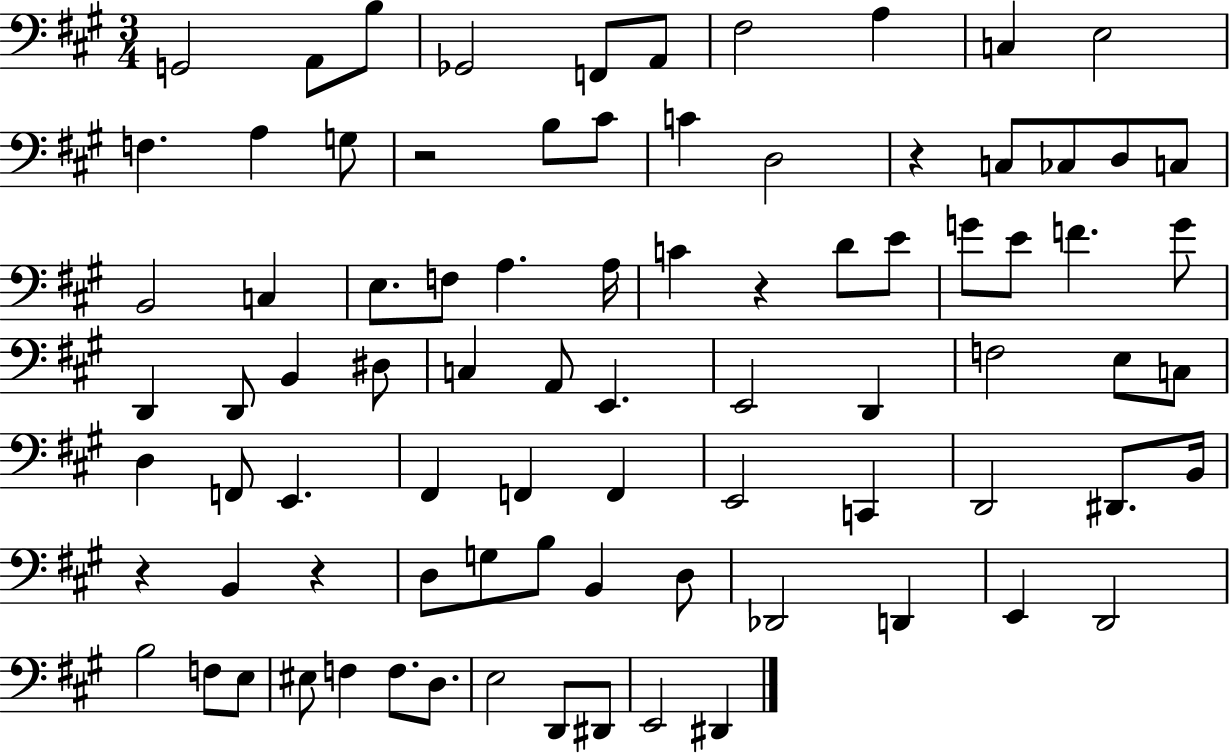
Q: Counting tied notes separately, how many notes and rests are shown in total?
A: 84